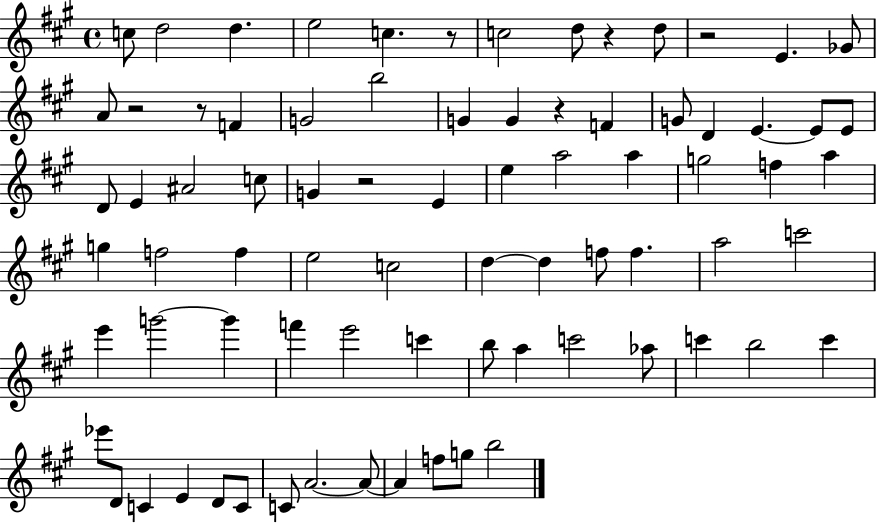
C5/e D5/h D5/q. E5/h C5/q. R/e C5/h D5/e R/q D5/e R/h E4/q. Gb4/e A4/e R/h R/e F4/q G4/h B5/h G4/q G4/q R/q F4/q G4/e D4/q E4/q. E4/e E4/e D4/e E4/q A#4/h C5/e G4/q R/h E4/q E5/q A5/h A5/q G5/h F5/q A5/q G5/q F5/h F5/q E5/h C5/h D5/q D5/q F5/e F5/q. A5/h C6/h E6/q G6/h G6/q F6/q E6/h C6/q B5/e A5/q C6/h Ab5/e C6/q B5/h C6/q Eb6/e D4/e C4/q E4/q D4/e C4/e C4/e A4/h. A4/e A4/q F5/e G5/e B5/h